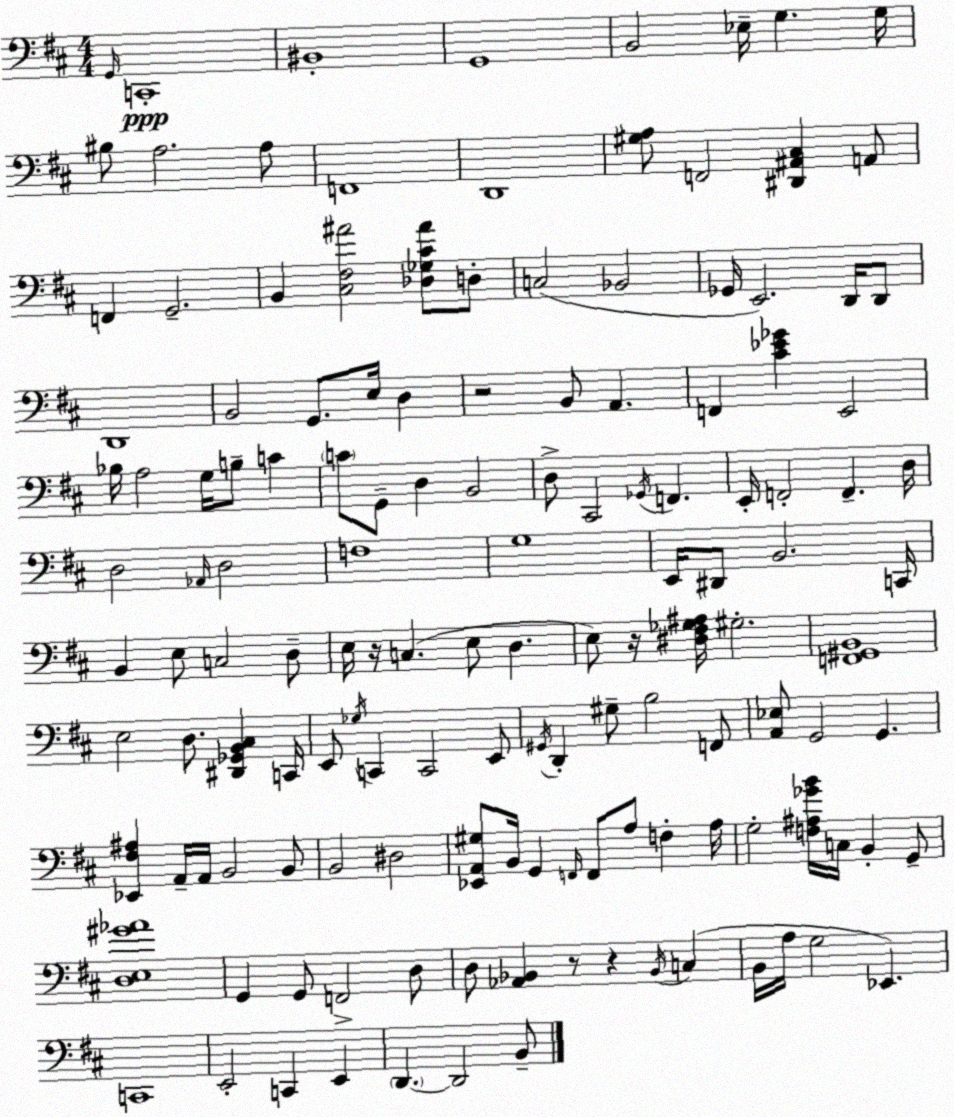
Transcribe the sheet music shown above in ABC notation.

X:1
T:
M:4/4
L:1/8
K:D clef=bass
{G,,/2} !ppp!.=C,,8 | .^B,,8 | G,,8 | B,,4 !tenuto!_E,/2 G,3 G,/2 |
^B, A,6 A, | =F,,8 | D,,8 | [^G,A,] =F,,4 [^D,,^A,,C,]2 =A,, |
=F,,2 !tenuto!G,,6 | B,,2 [C,F,^A]4 [_D,_G,C^A] .=D, | (=C,4 _B,,4 | _G,,/2 E,,6) D,,/2 D,, |
D,,8 | B,,4 G,,3/2 E,/2 D,2 | z4 B,, A,,3 | =F,,2 [C_E_G]2 =E,,4 |
_B,/2 A,4 G,/2 !tenuto!=B, =C2 | =C !tenuto!G,, D,2 B,,4 | !accent!D, C,,4 {/_G,,/2} =F,,3 | .E,,/2 .=F,,4 !tenuto!=F,,3 D,/2 |
D,4 {_A,,/2} D,4 | =F,8 | G,8 | E,,/2 ^D,, B,,6 =C,,/2 |
B,,2 E, =C,4 !tenuto!D, | E,/2 z/2 (=C,3 E, D,3 | E,) z/2 [^D,F,_G,^A,]/2 .^G,6 | [=F,,^G,,B,,]8 |
E,4 D,3/2 [^D,,_G,,B,,C,]2 =C,,/2 | E,, {/_G,/2} =C,,2 =C,,4 E,, | {/^G,,/2} .D,,2 !tenuto!^G, B,4 =F,, | [A,,_E,] G,,4 G,,3 |
[_E,,F,^A,]2 !tenuto!=A,,/2 =A,,/2 B,,4 B,, | B,,4 ^D,4 | [_E,,A,,^G,] B,,/2 =G,,2 {=F,,/2} =F,, A, .=F,2 A,/2 | .G,4 [=F,^A,_GB]/2 =C,/2 .B,,2 !tenuto!=G,, |
[D,E,^G_A]8 | G,,2 G,, !accent!=F,,4 D, | D, [_A,,_B,,]2 z z2 {/_B,,/2} (=C,2 | B,,/2 A,/2 G,4 _E,,3) |
=C,,8 | .E,,4 =C,,2 E,,2 | D,,3- D,,4 !tenuto!B,, |]